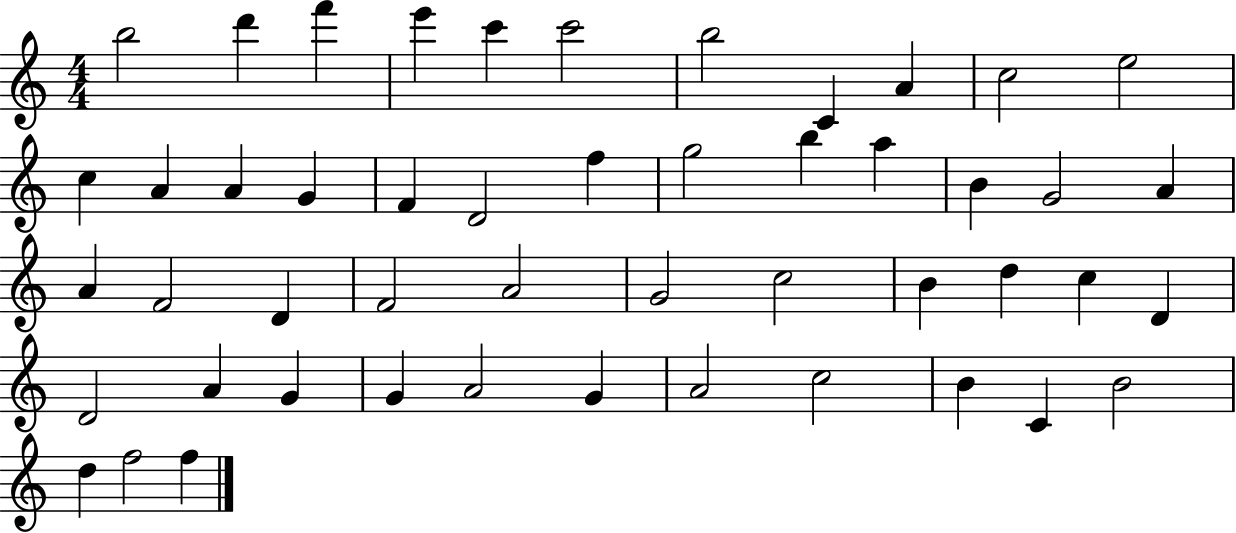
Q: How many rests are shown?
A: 0